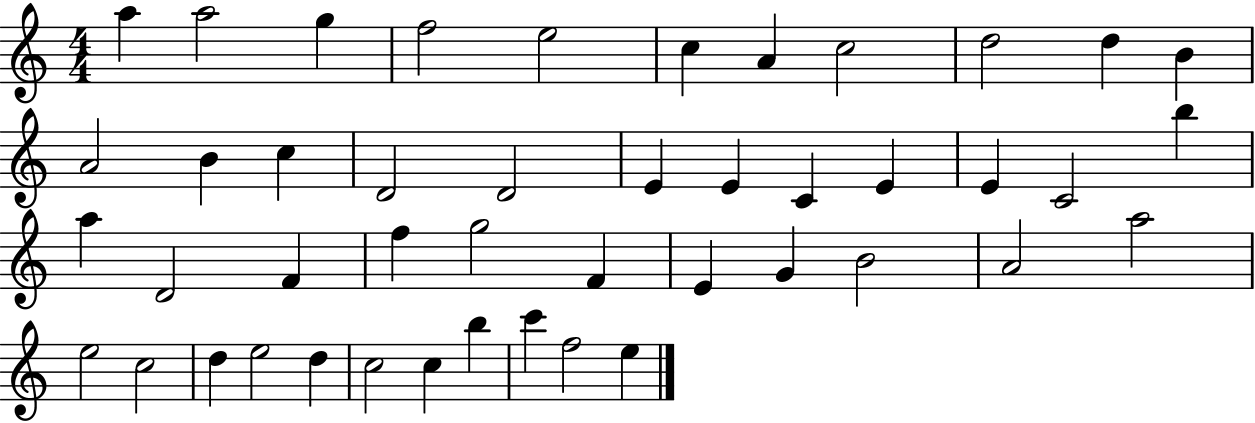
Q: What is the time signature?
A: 4/4